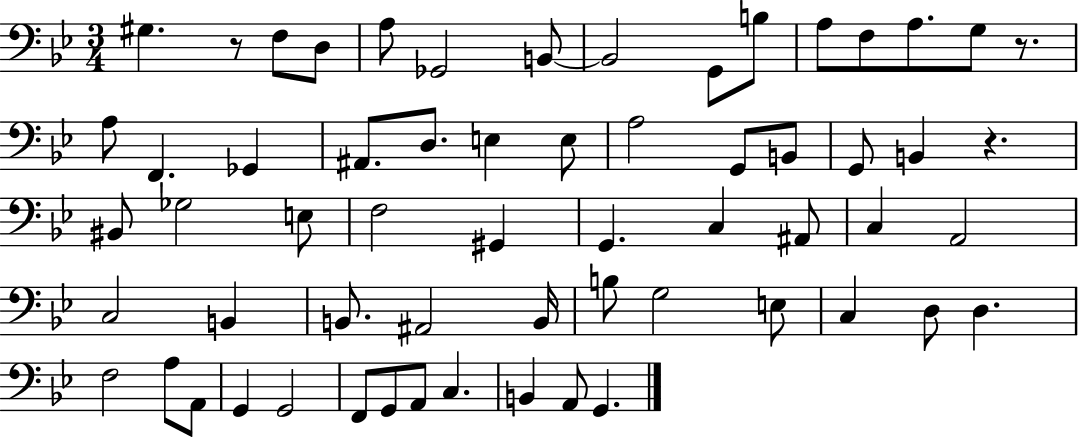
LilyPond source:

{
  \clef bass
  \numericTimeSignature
  \time 3/4
  \key bes \major
  gis4. r8 f8 d8 | a8 ges,2 b,8~ | b,2 g,8 b8 | a8 f8 a8. g8 r8. | \break a8 f,4. ges,4 | ais,8. d8. e4 e8 | a2 g,8 b,8 | g,8 b,4 r4. | \break bis,8 ges2 e8 | f2 gis,4 | g,4. c4 ais,8 | c4 a,2 | \break c2 b,4 | b,8. ais,2 b,16 | b8 g2 e8 | c4 d8 d4. | \break f2 a8 a,8 | g,4 g,2 | f,8 g,8 a,8 c4. | b,4 a,8 g,4. | \break \bar "|."
}